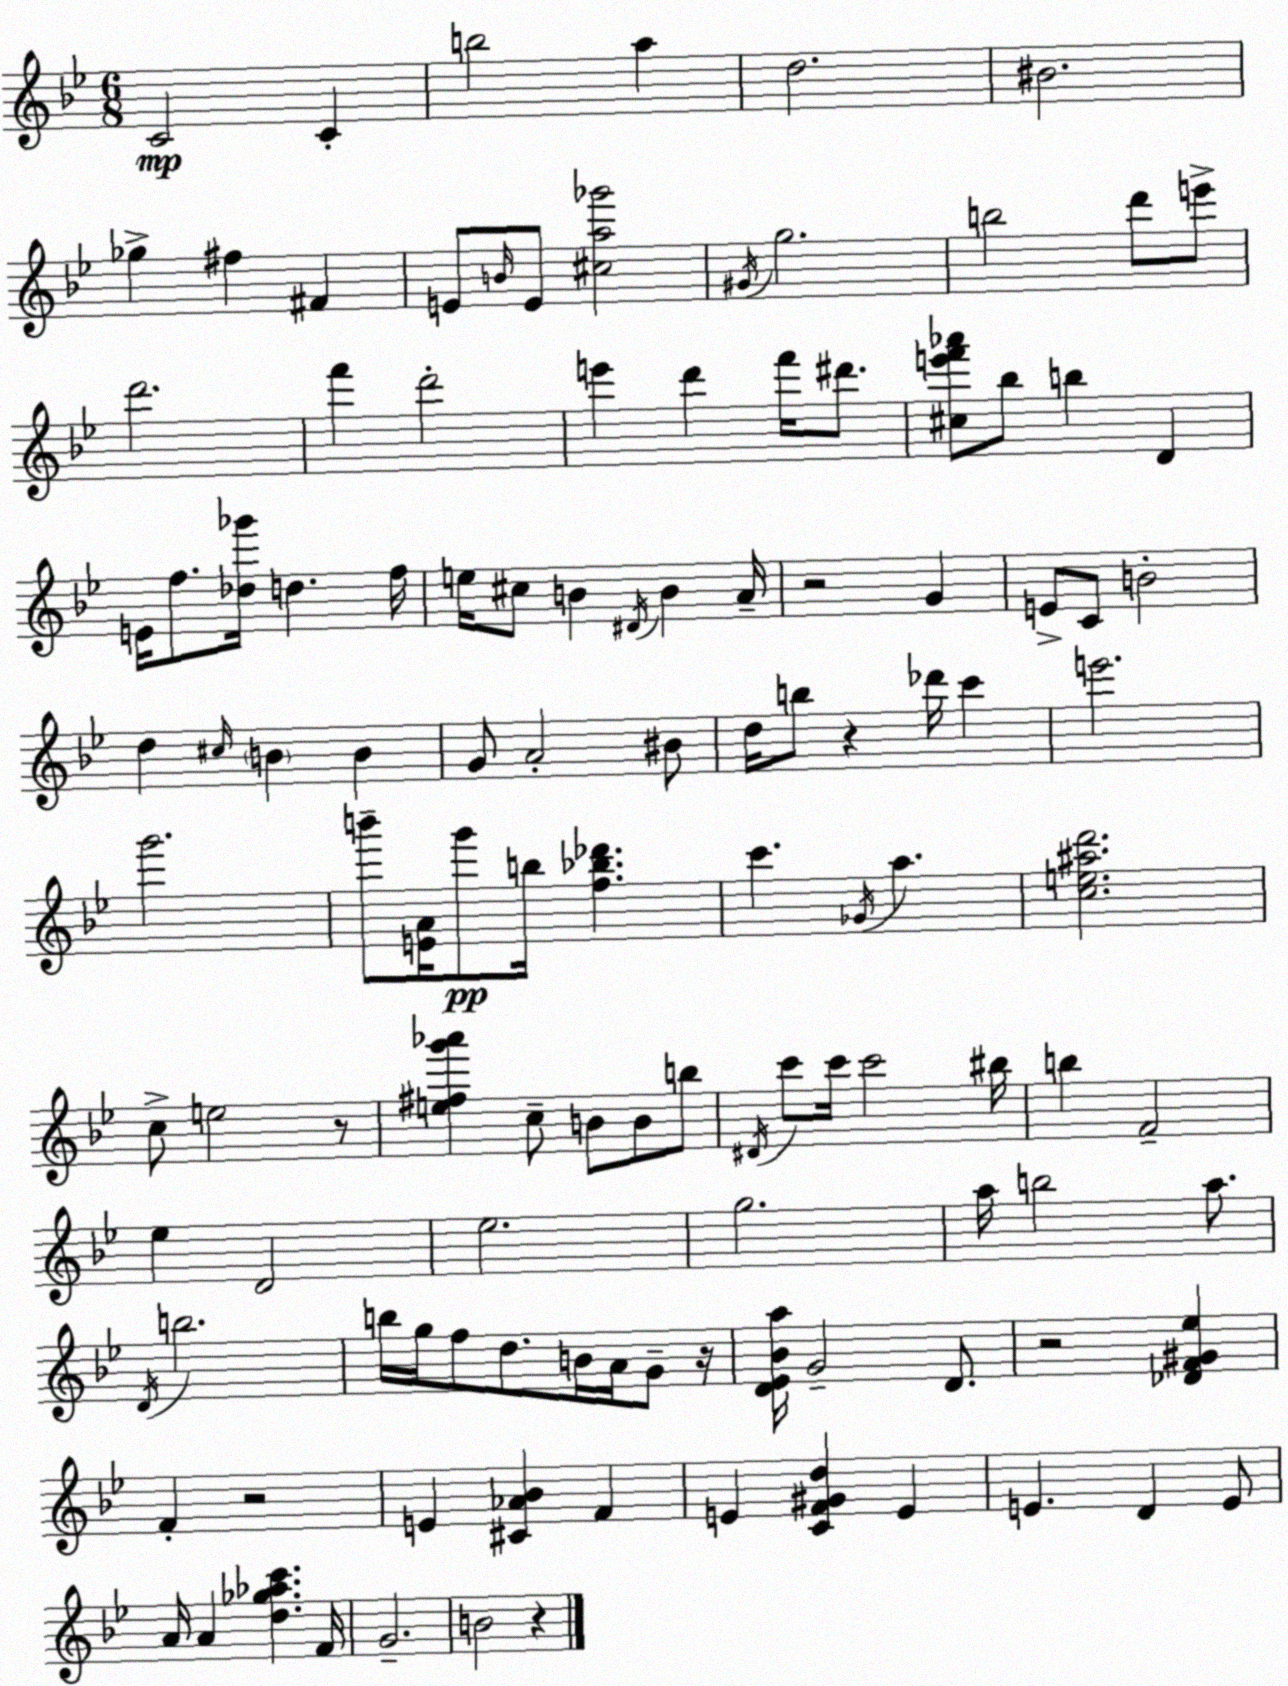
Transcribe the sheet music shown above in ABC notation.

X:1
T:
M:6/8
L:1/8
K:Gm
!mp!C4 .C2 | =b4 a2 | d6 | ^B6 |
!accent!_g2 ^f2 ^F2 | =E {=B/2} =E [^ca_g']4 | {/^G/2} =g6 | =b4 d' !accent!=e' |
d'6 | f'2 .d'4 | =e'2 d'2 f'/2 ^d'3/2 | [^c=e'f'_a'] b =b2 D2 |
=E/2 f3/2 [_d_g']/2 =d3 f/2 | =e/2 ^c =B2 {/^D/2} =B2 !tenuto!A/2 | z4 G2 | !accent!=E C .=B4 |
d2 {^c/2} =B2 =B2 | G .A4 ^B | d/2 =b z2 _d'/2 c'2 | =e'6 |
g'6 | !tenuto!=b' [=EA]/2 !pp!g' =b/2 [f_b_d']3 | c'3 {/_G/2} a3 | [c=e^ad']6 |
!accent!c =e4 z | [=e^fg'_a']2 !tenuto!c =B =B =b | {/^D/2} c' c'/2 c'4 ^b/2 | =b2 !tenuto!F4 |
e2 D4 | e6 | g6 | a/2 =b4 a3/2 |
{/D/2} =b6 | =b/2 g/2 f d3/2 =B/2 A/2 !tenuto!G z/2 | [DEBa]/2 !tenuto!G4 D3/2 | z4 [_DF^Ge]2 |
.F2 z4 | =E2 [^C_AB]2 F2 | =E2 [CF^Gd]2 =E2 | =E3 D2 =E |
A/2 A2 [d_g_ac']3 F/2 | !tenuto!G6 | =B4 z2 |]